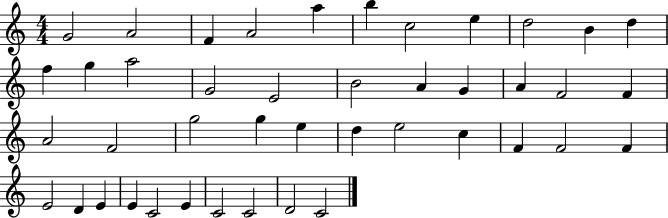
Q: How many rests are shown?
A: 0